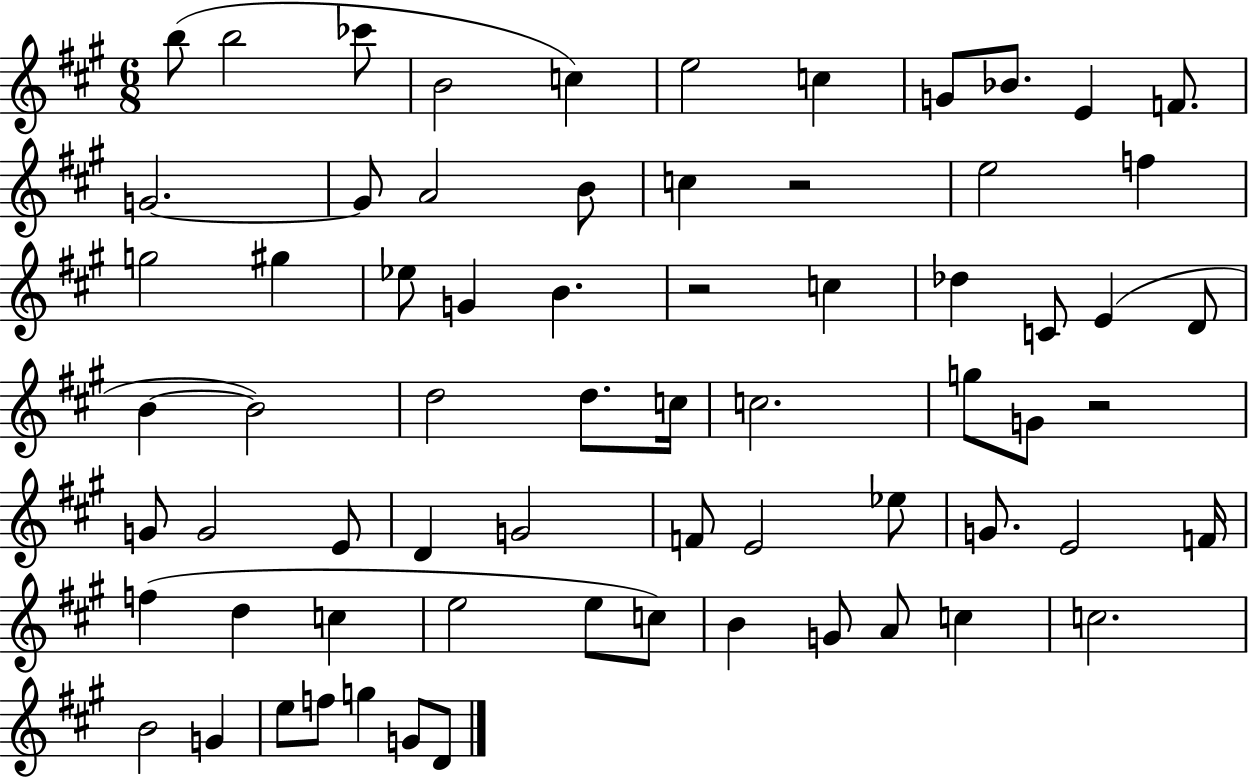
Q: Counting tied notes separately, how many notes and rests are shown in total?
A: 68